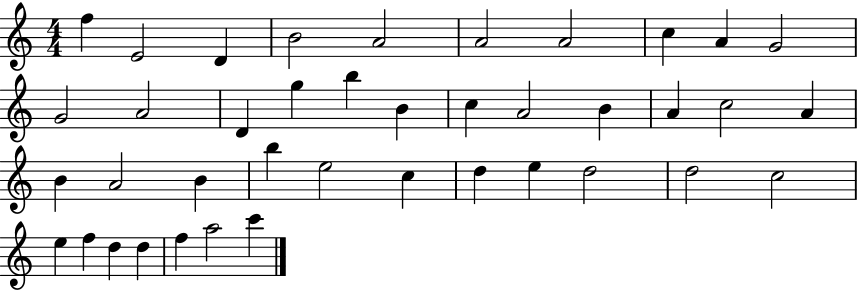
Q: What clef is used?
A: treble